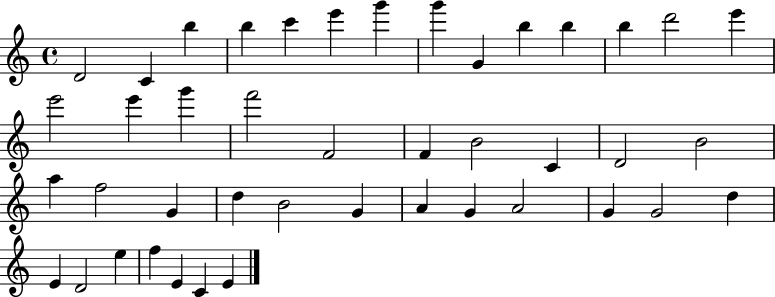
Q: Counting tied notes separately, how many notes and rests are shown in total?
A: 43